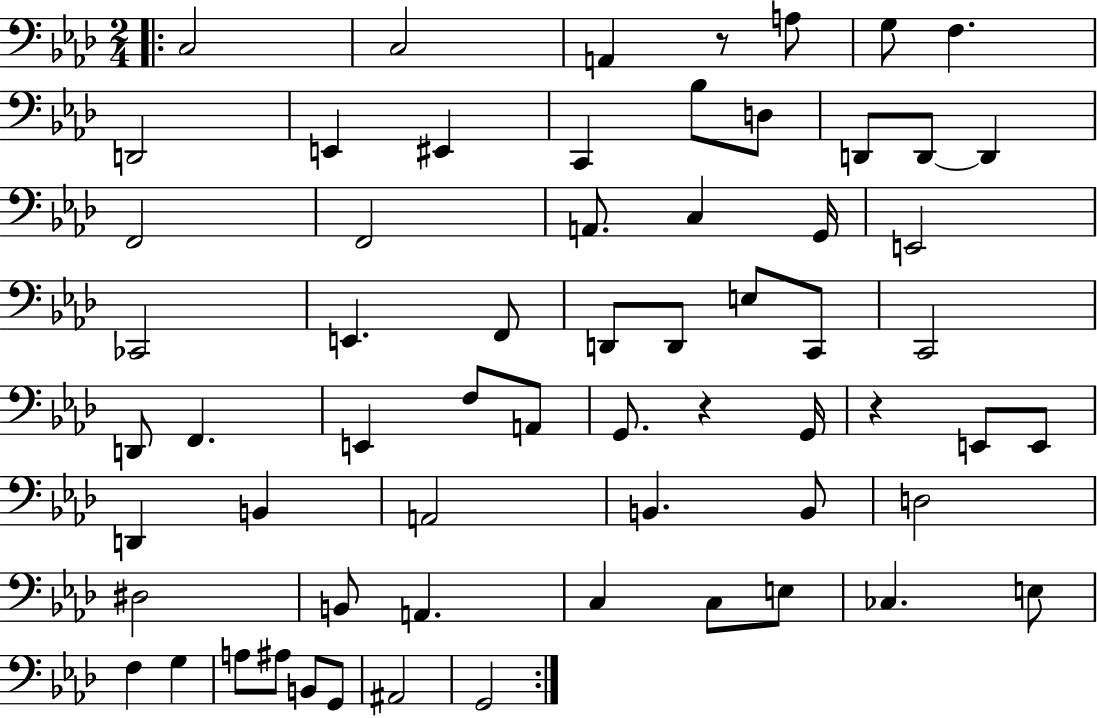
{
  \clef bass
  \numericTimeSignature
  \time 2/4
  \key aes \major
  \repeat volta 2 { \bar ".|:" c2 | c2 | a,4 r8 a8 | g8 f4. | \break d,2 | e,4 eis,4 | c,4 bes8 d8 | d,8 d,8~ d,4 | \break f,2 | f,2 | a,8. c4 g,16 | e,2 | \break ces,2 | e,4. f,8 | d,8 d,8 e8 c,8 | c,2 | \break d,8 f,4. | e,4 f8 a,8 | g,8. r4 g,16 | r4 e,8 e,8 | \break d,4 b,4 | a,2 | b,4. b,8 | d2 | \break dis2 | b,8 a,4. | c4 c8 e8 | ces4. e8 | \break f4 g4 | a8 ais8 b,8 g,8 | ais,2 | g,2 | \break }
}